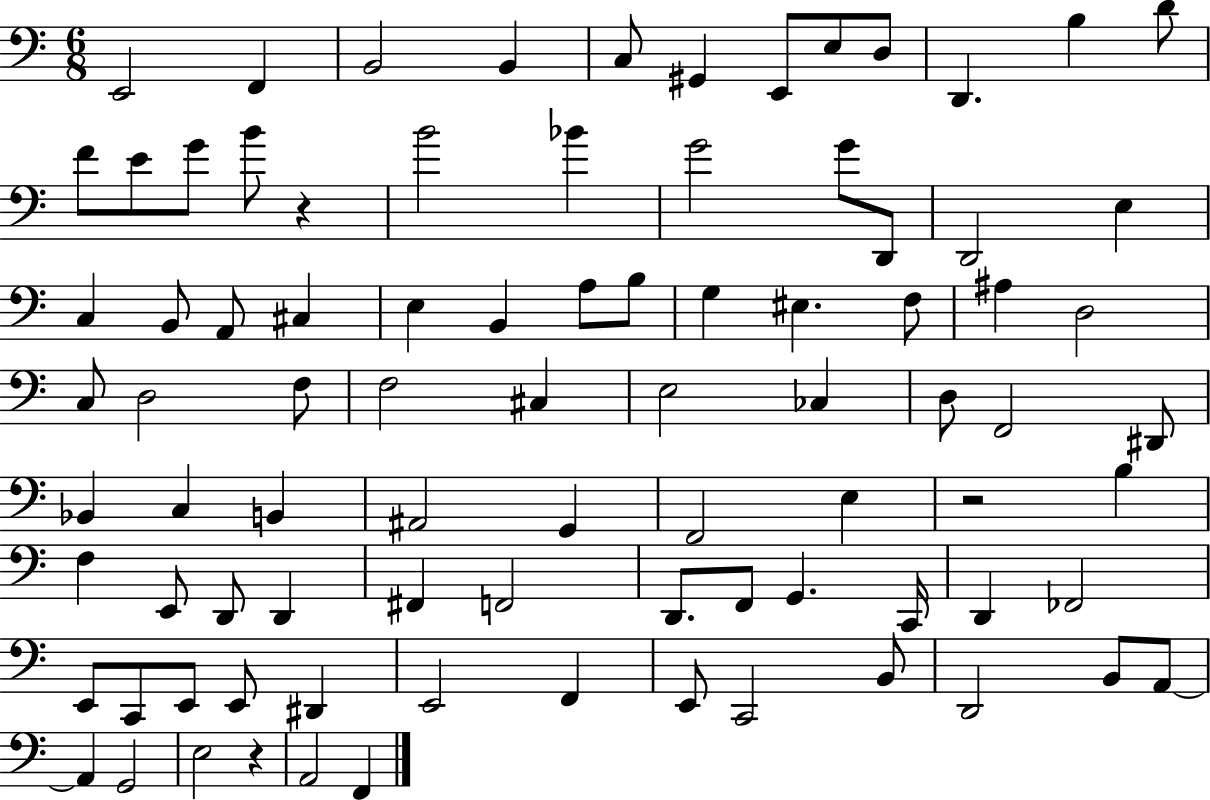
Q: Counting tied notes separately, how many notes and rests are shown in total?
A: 87